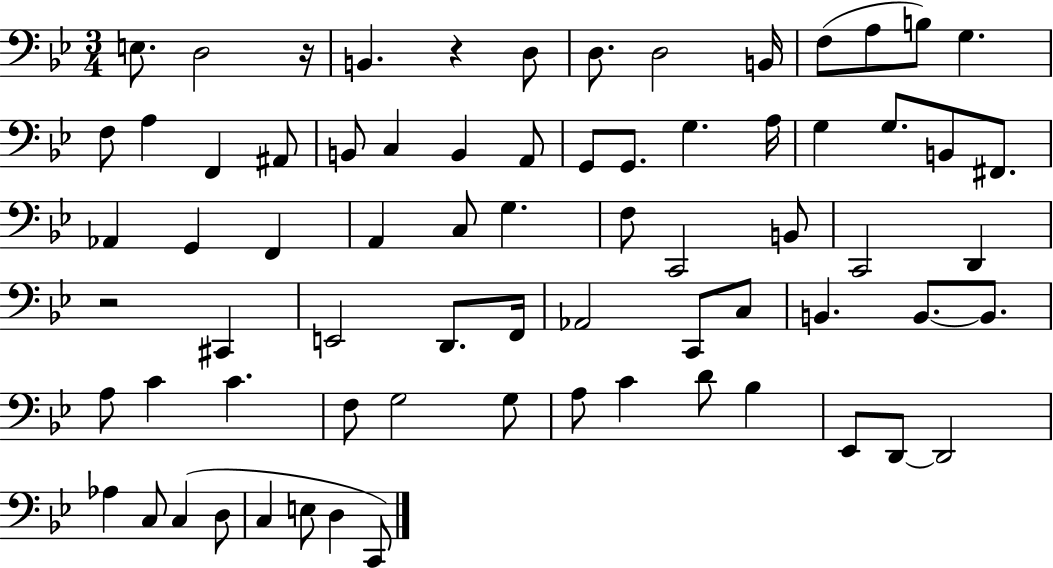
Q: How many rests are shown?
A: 3